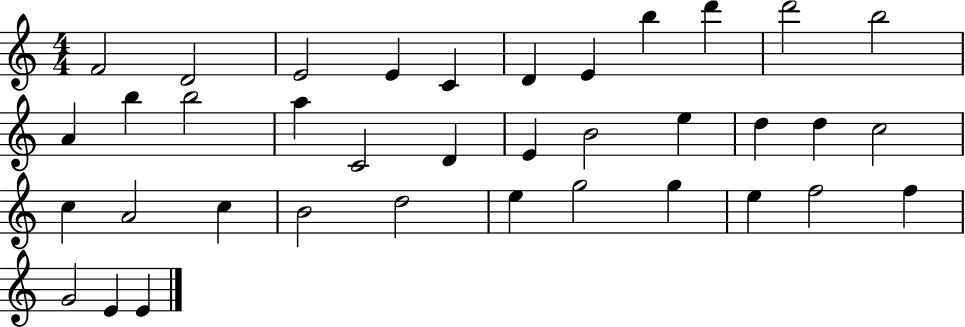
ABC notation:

X:1
T:
M:4/4
L:1/8
K:C
F4 D4 | E4 E2 C2 | D2 E2 b2 d'2 | d'4 b4 |
A2 b2 b4 | a2 C4 D2 | E2 B4 e2 | d2 d2 c4 |
c2 A4 c2 | B4 d4 | e2 g4 g2 | e2 f4 f2 |
G4 E2 E2 |]